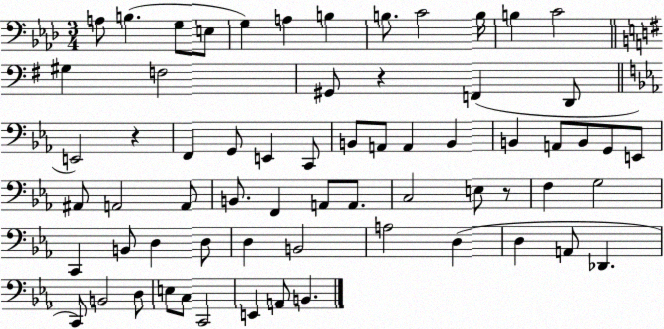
X:1
T:
M:3/4
L:1/8
K:Ab clef=bass
=A, (=B,3 G, =E, | G,2) =A,2 =B,2 | =B,3/2 C4 =B,/2 | =B,2 C4 ||
K:G clef=bass
^G,2 =F,4 | ^G,, z2 (=F,,2 D,, ||
K:Cm clef=bass
=E,,4) z2 | F,,2 G,, =E,,2 C,, | =B,, =A,, =A,,2 =B,,2 | =B,,2 =A,, =B,, G,, =E,, |
^A,, =A,,4 =A,, | =B,,3/2 F,,2 =A,, =A,,3/2 | C,4 =E, z | F,2 G,4 |
C,,2 =B,, D,2 D, | D,2 =B,,4 | =A,4 (D,2 | D,2 =A,, _D,,3 |
C,,) =B,,4 D, | =E, C, C,,4 | =E,,2 =A,, =B,,3 |]